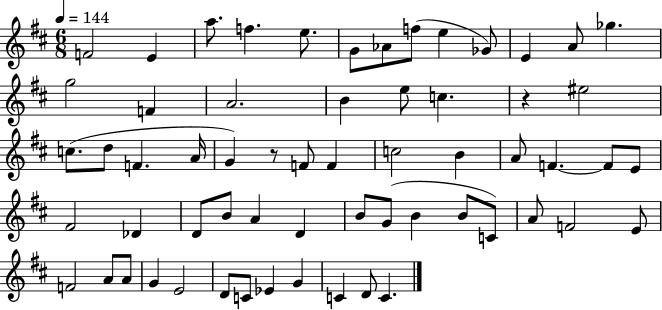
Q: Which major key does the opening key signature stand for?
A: D major